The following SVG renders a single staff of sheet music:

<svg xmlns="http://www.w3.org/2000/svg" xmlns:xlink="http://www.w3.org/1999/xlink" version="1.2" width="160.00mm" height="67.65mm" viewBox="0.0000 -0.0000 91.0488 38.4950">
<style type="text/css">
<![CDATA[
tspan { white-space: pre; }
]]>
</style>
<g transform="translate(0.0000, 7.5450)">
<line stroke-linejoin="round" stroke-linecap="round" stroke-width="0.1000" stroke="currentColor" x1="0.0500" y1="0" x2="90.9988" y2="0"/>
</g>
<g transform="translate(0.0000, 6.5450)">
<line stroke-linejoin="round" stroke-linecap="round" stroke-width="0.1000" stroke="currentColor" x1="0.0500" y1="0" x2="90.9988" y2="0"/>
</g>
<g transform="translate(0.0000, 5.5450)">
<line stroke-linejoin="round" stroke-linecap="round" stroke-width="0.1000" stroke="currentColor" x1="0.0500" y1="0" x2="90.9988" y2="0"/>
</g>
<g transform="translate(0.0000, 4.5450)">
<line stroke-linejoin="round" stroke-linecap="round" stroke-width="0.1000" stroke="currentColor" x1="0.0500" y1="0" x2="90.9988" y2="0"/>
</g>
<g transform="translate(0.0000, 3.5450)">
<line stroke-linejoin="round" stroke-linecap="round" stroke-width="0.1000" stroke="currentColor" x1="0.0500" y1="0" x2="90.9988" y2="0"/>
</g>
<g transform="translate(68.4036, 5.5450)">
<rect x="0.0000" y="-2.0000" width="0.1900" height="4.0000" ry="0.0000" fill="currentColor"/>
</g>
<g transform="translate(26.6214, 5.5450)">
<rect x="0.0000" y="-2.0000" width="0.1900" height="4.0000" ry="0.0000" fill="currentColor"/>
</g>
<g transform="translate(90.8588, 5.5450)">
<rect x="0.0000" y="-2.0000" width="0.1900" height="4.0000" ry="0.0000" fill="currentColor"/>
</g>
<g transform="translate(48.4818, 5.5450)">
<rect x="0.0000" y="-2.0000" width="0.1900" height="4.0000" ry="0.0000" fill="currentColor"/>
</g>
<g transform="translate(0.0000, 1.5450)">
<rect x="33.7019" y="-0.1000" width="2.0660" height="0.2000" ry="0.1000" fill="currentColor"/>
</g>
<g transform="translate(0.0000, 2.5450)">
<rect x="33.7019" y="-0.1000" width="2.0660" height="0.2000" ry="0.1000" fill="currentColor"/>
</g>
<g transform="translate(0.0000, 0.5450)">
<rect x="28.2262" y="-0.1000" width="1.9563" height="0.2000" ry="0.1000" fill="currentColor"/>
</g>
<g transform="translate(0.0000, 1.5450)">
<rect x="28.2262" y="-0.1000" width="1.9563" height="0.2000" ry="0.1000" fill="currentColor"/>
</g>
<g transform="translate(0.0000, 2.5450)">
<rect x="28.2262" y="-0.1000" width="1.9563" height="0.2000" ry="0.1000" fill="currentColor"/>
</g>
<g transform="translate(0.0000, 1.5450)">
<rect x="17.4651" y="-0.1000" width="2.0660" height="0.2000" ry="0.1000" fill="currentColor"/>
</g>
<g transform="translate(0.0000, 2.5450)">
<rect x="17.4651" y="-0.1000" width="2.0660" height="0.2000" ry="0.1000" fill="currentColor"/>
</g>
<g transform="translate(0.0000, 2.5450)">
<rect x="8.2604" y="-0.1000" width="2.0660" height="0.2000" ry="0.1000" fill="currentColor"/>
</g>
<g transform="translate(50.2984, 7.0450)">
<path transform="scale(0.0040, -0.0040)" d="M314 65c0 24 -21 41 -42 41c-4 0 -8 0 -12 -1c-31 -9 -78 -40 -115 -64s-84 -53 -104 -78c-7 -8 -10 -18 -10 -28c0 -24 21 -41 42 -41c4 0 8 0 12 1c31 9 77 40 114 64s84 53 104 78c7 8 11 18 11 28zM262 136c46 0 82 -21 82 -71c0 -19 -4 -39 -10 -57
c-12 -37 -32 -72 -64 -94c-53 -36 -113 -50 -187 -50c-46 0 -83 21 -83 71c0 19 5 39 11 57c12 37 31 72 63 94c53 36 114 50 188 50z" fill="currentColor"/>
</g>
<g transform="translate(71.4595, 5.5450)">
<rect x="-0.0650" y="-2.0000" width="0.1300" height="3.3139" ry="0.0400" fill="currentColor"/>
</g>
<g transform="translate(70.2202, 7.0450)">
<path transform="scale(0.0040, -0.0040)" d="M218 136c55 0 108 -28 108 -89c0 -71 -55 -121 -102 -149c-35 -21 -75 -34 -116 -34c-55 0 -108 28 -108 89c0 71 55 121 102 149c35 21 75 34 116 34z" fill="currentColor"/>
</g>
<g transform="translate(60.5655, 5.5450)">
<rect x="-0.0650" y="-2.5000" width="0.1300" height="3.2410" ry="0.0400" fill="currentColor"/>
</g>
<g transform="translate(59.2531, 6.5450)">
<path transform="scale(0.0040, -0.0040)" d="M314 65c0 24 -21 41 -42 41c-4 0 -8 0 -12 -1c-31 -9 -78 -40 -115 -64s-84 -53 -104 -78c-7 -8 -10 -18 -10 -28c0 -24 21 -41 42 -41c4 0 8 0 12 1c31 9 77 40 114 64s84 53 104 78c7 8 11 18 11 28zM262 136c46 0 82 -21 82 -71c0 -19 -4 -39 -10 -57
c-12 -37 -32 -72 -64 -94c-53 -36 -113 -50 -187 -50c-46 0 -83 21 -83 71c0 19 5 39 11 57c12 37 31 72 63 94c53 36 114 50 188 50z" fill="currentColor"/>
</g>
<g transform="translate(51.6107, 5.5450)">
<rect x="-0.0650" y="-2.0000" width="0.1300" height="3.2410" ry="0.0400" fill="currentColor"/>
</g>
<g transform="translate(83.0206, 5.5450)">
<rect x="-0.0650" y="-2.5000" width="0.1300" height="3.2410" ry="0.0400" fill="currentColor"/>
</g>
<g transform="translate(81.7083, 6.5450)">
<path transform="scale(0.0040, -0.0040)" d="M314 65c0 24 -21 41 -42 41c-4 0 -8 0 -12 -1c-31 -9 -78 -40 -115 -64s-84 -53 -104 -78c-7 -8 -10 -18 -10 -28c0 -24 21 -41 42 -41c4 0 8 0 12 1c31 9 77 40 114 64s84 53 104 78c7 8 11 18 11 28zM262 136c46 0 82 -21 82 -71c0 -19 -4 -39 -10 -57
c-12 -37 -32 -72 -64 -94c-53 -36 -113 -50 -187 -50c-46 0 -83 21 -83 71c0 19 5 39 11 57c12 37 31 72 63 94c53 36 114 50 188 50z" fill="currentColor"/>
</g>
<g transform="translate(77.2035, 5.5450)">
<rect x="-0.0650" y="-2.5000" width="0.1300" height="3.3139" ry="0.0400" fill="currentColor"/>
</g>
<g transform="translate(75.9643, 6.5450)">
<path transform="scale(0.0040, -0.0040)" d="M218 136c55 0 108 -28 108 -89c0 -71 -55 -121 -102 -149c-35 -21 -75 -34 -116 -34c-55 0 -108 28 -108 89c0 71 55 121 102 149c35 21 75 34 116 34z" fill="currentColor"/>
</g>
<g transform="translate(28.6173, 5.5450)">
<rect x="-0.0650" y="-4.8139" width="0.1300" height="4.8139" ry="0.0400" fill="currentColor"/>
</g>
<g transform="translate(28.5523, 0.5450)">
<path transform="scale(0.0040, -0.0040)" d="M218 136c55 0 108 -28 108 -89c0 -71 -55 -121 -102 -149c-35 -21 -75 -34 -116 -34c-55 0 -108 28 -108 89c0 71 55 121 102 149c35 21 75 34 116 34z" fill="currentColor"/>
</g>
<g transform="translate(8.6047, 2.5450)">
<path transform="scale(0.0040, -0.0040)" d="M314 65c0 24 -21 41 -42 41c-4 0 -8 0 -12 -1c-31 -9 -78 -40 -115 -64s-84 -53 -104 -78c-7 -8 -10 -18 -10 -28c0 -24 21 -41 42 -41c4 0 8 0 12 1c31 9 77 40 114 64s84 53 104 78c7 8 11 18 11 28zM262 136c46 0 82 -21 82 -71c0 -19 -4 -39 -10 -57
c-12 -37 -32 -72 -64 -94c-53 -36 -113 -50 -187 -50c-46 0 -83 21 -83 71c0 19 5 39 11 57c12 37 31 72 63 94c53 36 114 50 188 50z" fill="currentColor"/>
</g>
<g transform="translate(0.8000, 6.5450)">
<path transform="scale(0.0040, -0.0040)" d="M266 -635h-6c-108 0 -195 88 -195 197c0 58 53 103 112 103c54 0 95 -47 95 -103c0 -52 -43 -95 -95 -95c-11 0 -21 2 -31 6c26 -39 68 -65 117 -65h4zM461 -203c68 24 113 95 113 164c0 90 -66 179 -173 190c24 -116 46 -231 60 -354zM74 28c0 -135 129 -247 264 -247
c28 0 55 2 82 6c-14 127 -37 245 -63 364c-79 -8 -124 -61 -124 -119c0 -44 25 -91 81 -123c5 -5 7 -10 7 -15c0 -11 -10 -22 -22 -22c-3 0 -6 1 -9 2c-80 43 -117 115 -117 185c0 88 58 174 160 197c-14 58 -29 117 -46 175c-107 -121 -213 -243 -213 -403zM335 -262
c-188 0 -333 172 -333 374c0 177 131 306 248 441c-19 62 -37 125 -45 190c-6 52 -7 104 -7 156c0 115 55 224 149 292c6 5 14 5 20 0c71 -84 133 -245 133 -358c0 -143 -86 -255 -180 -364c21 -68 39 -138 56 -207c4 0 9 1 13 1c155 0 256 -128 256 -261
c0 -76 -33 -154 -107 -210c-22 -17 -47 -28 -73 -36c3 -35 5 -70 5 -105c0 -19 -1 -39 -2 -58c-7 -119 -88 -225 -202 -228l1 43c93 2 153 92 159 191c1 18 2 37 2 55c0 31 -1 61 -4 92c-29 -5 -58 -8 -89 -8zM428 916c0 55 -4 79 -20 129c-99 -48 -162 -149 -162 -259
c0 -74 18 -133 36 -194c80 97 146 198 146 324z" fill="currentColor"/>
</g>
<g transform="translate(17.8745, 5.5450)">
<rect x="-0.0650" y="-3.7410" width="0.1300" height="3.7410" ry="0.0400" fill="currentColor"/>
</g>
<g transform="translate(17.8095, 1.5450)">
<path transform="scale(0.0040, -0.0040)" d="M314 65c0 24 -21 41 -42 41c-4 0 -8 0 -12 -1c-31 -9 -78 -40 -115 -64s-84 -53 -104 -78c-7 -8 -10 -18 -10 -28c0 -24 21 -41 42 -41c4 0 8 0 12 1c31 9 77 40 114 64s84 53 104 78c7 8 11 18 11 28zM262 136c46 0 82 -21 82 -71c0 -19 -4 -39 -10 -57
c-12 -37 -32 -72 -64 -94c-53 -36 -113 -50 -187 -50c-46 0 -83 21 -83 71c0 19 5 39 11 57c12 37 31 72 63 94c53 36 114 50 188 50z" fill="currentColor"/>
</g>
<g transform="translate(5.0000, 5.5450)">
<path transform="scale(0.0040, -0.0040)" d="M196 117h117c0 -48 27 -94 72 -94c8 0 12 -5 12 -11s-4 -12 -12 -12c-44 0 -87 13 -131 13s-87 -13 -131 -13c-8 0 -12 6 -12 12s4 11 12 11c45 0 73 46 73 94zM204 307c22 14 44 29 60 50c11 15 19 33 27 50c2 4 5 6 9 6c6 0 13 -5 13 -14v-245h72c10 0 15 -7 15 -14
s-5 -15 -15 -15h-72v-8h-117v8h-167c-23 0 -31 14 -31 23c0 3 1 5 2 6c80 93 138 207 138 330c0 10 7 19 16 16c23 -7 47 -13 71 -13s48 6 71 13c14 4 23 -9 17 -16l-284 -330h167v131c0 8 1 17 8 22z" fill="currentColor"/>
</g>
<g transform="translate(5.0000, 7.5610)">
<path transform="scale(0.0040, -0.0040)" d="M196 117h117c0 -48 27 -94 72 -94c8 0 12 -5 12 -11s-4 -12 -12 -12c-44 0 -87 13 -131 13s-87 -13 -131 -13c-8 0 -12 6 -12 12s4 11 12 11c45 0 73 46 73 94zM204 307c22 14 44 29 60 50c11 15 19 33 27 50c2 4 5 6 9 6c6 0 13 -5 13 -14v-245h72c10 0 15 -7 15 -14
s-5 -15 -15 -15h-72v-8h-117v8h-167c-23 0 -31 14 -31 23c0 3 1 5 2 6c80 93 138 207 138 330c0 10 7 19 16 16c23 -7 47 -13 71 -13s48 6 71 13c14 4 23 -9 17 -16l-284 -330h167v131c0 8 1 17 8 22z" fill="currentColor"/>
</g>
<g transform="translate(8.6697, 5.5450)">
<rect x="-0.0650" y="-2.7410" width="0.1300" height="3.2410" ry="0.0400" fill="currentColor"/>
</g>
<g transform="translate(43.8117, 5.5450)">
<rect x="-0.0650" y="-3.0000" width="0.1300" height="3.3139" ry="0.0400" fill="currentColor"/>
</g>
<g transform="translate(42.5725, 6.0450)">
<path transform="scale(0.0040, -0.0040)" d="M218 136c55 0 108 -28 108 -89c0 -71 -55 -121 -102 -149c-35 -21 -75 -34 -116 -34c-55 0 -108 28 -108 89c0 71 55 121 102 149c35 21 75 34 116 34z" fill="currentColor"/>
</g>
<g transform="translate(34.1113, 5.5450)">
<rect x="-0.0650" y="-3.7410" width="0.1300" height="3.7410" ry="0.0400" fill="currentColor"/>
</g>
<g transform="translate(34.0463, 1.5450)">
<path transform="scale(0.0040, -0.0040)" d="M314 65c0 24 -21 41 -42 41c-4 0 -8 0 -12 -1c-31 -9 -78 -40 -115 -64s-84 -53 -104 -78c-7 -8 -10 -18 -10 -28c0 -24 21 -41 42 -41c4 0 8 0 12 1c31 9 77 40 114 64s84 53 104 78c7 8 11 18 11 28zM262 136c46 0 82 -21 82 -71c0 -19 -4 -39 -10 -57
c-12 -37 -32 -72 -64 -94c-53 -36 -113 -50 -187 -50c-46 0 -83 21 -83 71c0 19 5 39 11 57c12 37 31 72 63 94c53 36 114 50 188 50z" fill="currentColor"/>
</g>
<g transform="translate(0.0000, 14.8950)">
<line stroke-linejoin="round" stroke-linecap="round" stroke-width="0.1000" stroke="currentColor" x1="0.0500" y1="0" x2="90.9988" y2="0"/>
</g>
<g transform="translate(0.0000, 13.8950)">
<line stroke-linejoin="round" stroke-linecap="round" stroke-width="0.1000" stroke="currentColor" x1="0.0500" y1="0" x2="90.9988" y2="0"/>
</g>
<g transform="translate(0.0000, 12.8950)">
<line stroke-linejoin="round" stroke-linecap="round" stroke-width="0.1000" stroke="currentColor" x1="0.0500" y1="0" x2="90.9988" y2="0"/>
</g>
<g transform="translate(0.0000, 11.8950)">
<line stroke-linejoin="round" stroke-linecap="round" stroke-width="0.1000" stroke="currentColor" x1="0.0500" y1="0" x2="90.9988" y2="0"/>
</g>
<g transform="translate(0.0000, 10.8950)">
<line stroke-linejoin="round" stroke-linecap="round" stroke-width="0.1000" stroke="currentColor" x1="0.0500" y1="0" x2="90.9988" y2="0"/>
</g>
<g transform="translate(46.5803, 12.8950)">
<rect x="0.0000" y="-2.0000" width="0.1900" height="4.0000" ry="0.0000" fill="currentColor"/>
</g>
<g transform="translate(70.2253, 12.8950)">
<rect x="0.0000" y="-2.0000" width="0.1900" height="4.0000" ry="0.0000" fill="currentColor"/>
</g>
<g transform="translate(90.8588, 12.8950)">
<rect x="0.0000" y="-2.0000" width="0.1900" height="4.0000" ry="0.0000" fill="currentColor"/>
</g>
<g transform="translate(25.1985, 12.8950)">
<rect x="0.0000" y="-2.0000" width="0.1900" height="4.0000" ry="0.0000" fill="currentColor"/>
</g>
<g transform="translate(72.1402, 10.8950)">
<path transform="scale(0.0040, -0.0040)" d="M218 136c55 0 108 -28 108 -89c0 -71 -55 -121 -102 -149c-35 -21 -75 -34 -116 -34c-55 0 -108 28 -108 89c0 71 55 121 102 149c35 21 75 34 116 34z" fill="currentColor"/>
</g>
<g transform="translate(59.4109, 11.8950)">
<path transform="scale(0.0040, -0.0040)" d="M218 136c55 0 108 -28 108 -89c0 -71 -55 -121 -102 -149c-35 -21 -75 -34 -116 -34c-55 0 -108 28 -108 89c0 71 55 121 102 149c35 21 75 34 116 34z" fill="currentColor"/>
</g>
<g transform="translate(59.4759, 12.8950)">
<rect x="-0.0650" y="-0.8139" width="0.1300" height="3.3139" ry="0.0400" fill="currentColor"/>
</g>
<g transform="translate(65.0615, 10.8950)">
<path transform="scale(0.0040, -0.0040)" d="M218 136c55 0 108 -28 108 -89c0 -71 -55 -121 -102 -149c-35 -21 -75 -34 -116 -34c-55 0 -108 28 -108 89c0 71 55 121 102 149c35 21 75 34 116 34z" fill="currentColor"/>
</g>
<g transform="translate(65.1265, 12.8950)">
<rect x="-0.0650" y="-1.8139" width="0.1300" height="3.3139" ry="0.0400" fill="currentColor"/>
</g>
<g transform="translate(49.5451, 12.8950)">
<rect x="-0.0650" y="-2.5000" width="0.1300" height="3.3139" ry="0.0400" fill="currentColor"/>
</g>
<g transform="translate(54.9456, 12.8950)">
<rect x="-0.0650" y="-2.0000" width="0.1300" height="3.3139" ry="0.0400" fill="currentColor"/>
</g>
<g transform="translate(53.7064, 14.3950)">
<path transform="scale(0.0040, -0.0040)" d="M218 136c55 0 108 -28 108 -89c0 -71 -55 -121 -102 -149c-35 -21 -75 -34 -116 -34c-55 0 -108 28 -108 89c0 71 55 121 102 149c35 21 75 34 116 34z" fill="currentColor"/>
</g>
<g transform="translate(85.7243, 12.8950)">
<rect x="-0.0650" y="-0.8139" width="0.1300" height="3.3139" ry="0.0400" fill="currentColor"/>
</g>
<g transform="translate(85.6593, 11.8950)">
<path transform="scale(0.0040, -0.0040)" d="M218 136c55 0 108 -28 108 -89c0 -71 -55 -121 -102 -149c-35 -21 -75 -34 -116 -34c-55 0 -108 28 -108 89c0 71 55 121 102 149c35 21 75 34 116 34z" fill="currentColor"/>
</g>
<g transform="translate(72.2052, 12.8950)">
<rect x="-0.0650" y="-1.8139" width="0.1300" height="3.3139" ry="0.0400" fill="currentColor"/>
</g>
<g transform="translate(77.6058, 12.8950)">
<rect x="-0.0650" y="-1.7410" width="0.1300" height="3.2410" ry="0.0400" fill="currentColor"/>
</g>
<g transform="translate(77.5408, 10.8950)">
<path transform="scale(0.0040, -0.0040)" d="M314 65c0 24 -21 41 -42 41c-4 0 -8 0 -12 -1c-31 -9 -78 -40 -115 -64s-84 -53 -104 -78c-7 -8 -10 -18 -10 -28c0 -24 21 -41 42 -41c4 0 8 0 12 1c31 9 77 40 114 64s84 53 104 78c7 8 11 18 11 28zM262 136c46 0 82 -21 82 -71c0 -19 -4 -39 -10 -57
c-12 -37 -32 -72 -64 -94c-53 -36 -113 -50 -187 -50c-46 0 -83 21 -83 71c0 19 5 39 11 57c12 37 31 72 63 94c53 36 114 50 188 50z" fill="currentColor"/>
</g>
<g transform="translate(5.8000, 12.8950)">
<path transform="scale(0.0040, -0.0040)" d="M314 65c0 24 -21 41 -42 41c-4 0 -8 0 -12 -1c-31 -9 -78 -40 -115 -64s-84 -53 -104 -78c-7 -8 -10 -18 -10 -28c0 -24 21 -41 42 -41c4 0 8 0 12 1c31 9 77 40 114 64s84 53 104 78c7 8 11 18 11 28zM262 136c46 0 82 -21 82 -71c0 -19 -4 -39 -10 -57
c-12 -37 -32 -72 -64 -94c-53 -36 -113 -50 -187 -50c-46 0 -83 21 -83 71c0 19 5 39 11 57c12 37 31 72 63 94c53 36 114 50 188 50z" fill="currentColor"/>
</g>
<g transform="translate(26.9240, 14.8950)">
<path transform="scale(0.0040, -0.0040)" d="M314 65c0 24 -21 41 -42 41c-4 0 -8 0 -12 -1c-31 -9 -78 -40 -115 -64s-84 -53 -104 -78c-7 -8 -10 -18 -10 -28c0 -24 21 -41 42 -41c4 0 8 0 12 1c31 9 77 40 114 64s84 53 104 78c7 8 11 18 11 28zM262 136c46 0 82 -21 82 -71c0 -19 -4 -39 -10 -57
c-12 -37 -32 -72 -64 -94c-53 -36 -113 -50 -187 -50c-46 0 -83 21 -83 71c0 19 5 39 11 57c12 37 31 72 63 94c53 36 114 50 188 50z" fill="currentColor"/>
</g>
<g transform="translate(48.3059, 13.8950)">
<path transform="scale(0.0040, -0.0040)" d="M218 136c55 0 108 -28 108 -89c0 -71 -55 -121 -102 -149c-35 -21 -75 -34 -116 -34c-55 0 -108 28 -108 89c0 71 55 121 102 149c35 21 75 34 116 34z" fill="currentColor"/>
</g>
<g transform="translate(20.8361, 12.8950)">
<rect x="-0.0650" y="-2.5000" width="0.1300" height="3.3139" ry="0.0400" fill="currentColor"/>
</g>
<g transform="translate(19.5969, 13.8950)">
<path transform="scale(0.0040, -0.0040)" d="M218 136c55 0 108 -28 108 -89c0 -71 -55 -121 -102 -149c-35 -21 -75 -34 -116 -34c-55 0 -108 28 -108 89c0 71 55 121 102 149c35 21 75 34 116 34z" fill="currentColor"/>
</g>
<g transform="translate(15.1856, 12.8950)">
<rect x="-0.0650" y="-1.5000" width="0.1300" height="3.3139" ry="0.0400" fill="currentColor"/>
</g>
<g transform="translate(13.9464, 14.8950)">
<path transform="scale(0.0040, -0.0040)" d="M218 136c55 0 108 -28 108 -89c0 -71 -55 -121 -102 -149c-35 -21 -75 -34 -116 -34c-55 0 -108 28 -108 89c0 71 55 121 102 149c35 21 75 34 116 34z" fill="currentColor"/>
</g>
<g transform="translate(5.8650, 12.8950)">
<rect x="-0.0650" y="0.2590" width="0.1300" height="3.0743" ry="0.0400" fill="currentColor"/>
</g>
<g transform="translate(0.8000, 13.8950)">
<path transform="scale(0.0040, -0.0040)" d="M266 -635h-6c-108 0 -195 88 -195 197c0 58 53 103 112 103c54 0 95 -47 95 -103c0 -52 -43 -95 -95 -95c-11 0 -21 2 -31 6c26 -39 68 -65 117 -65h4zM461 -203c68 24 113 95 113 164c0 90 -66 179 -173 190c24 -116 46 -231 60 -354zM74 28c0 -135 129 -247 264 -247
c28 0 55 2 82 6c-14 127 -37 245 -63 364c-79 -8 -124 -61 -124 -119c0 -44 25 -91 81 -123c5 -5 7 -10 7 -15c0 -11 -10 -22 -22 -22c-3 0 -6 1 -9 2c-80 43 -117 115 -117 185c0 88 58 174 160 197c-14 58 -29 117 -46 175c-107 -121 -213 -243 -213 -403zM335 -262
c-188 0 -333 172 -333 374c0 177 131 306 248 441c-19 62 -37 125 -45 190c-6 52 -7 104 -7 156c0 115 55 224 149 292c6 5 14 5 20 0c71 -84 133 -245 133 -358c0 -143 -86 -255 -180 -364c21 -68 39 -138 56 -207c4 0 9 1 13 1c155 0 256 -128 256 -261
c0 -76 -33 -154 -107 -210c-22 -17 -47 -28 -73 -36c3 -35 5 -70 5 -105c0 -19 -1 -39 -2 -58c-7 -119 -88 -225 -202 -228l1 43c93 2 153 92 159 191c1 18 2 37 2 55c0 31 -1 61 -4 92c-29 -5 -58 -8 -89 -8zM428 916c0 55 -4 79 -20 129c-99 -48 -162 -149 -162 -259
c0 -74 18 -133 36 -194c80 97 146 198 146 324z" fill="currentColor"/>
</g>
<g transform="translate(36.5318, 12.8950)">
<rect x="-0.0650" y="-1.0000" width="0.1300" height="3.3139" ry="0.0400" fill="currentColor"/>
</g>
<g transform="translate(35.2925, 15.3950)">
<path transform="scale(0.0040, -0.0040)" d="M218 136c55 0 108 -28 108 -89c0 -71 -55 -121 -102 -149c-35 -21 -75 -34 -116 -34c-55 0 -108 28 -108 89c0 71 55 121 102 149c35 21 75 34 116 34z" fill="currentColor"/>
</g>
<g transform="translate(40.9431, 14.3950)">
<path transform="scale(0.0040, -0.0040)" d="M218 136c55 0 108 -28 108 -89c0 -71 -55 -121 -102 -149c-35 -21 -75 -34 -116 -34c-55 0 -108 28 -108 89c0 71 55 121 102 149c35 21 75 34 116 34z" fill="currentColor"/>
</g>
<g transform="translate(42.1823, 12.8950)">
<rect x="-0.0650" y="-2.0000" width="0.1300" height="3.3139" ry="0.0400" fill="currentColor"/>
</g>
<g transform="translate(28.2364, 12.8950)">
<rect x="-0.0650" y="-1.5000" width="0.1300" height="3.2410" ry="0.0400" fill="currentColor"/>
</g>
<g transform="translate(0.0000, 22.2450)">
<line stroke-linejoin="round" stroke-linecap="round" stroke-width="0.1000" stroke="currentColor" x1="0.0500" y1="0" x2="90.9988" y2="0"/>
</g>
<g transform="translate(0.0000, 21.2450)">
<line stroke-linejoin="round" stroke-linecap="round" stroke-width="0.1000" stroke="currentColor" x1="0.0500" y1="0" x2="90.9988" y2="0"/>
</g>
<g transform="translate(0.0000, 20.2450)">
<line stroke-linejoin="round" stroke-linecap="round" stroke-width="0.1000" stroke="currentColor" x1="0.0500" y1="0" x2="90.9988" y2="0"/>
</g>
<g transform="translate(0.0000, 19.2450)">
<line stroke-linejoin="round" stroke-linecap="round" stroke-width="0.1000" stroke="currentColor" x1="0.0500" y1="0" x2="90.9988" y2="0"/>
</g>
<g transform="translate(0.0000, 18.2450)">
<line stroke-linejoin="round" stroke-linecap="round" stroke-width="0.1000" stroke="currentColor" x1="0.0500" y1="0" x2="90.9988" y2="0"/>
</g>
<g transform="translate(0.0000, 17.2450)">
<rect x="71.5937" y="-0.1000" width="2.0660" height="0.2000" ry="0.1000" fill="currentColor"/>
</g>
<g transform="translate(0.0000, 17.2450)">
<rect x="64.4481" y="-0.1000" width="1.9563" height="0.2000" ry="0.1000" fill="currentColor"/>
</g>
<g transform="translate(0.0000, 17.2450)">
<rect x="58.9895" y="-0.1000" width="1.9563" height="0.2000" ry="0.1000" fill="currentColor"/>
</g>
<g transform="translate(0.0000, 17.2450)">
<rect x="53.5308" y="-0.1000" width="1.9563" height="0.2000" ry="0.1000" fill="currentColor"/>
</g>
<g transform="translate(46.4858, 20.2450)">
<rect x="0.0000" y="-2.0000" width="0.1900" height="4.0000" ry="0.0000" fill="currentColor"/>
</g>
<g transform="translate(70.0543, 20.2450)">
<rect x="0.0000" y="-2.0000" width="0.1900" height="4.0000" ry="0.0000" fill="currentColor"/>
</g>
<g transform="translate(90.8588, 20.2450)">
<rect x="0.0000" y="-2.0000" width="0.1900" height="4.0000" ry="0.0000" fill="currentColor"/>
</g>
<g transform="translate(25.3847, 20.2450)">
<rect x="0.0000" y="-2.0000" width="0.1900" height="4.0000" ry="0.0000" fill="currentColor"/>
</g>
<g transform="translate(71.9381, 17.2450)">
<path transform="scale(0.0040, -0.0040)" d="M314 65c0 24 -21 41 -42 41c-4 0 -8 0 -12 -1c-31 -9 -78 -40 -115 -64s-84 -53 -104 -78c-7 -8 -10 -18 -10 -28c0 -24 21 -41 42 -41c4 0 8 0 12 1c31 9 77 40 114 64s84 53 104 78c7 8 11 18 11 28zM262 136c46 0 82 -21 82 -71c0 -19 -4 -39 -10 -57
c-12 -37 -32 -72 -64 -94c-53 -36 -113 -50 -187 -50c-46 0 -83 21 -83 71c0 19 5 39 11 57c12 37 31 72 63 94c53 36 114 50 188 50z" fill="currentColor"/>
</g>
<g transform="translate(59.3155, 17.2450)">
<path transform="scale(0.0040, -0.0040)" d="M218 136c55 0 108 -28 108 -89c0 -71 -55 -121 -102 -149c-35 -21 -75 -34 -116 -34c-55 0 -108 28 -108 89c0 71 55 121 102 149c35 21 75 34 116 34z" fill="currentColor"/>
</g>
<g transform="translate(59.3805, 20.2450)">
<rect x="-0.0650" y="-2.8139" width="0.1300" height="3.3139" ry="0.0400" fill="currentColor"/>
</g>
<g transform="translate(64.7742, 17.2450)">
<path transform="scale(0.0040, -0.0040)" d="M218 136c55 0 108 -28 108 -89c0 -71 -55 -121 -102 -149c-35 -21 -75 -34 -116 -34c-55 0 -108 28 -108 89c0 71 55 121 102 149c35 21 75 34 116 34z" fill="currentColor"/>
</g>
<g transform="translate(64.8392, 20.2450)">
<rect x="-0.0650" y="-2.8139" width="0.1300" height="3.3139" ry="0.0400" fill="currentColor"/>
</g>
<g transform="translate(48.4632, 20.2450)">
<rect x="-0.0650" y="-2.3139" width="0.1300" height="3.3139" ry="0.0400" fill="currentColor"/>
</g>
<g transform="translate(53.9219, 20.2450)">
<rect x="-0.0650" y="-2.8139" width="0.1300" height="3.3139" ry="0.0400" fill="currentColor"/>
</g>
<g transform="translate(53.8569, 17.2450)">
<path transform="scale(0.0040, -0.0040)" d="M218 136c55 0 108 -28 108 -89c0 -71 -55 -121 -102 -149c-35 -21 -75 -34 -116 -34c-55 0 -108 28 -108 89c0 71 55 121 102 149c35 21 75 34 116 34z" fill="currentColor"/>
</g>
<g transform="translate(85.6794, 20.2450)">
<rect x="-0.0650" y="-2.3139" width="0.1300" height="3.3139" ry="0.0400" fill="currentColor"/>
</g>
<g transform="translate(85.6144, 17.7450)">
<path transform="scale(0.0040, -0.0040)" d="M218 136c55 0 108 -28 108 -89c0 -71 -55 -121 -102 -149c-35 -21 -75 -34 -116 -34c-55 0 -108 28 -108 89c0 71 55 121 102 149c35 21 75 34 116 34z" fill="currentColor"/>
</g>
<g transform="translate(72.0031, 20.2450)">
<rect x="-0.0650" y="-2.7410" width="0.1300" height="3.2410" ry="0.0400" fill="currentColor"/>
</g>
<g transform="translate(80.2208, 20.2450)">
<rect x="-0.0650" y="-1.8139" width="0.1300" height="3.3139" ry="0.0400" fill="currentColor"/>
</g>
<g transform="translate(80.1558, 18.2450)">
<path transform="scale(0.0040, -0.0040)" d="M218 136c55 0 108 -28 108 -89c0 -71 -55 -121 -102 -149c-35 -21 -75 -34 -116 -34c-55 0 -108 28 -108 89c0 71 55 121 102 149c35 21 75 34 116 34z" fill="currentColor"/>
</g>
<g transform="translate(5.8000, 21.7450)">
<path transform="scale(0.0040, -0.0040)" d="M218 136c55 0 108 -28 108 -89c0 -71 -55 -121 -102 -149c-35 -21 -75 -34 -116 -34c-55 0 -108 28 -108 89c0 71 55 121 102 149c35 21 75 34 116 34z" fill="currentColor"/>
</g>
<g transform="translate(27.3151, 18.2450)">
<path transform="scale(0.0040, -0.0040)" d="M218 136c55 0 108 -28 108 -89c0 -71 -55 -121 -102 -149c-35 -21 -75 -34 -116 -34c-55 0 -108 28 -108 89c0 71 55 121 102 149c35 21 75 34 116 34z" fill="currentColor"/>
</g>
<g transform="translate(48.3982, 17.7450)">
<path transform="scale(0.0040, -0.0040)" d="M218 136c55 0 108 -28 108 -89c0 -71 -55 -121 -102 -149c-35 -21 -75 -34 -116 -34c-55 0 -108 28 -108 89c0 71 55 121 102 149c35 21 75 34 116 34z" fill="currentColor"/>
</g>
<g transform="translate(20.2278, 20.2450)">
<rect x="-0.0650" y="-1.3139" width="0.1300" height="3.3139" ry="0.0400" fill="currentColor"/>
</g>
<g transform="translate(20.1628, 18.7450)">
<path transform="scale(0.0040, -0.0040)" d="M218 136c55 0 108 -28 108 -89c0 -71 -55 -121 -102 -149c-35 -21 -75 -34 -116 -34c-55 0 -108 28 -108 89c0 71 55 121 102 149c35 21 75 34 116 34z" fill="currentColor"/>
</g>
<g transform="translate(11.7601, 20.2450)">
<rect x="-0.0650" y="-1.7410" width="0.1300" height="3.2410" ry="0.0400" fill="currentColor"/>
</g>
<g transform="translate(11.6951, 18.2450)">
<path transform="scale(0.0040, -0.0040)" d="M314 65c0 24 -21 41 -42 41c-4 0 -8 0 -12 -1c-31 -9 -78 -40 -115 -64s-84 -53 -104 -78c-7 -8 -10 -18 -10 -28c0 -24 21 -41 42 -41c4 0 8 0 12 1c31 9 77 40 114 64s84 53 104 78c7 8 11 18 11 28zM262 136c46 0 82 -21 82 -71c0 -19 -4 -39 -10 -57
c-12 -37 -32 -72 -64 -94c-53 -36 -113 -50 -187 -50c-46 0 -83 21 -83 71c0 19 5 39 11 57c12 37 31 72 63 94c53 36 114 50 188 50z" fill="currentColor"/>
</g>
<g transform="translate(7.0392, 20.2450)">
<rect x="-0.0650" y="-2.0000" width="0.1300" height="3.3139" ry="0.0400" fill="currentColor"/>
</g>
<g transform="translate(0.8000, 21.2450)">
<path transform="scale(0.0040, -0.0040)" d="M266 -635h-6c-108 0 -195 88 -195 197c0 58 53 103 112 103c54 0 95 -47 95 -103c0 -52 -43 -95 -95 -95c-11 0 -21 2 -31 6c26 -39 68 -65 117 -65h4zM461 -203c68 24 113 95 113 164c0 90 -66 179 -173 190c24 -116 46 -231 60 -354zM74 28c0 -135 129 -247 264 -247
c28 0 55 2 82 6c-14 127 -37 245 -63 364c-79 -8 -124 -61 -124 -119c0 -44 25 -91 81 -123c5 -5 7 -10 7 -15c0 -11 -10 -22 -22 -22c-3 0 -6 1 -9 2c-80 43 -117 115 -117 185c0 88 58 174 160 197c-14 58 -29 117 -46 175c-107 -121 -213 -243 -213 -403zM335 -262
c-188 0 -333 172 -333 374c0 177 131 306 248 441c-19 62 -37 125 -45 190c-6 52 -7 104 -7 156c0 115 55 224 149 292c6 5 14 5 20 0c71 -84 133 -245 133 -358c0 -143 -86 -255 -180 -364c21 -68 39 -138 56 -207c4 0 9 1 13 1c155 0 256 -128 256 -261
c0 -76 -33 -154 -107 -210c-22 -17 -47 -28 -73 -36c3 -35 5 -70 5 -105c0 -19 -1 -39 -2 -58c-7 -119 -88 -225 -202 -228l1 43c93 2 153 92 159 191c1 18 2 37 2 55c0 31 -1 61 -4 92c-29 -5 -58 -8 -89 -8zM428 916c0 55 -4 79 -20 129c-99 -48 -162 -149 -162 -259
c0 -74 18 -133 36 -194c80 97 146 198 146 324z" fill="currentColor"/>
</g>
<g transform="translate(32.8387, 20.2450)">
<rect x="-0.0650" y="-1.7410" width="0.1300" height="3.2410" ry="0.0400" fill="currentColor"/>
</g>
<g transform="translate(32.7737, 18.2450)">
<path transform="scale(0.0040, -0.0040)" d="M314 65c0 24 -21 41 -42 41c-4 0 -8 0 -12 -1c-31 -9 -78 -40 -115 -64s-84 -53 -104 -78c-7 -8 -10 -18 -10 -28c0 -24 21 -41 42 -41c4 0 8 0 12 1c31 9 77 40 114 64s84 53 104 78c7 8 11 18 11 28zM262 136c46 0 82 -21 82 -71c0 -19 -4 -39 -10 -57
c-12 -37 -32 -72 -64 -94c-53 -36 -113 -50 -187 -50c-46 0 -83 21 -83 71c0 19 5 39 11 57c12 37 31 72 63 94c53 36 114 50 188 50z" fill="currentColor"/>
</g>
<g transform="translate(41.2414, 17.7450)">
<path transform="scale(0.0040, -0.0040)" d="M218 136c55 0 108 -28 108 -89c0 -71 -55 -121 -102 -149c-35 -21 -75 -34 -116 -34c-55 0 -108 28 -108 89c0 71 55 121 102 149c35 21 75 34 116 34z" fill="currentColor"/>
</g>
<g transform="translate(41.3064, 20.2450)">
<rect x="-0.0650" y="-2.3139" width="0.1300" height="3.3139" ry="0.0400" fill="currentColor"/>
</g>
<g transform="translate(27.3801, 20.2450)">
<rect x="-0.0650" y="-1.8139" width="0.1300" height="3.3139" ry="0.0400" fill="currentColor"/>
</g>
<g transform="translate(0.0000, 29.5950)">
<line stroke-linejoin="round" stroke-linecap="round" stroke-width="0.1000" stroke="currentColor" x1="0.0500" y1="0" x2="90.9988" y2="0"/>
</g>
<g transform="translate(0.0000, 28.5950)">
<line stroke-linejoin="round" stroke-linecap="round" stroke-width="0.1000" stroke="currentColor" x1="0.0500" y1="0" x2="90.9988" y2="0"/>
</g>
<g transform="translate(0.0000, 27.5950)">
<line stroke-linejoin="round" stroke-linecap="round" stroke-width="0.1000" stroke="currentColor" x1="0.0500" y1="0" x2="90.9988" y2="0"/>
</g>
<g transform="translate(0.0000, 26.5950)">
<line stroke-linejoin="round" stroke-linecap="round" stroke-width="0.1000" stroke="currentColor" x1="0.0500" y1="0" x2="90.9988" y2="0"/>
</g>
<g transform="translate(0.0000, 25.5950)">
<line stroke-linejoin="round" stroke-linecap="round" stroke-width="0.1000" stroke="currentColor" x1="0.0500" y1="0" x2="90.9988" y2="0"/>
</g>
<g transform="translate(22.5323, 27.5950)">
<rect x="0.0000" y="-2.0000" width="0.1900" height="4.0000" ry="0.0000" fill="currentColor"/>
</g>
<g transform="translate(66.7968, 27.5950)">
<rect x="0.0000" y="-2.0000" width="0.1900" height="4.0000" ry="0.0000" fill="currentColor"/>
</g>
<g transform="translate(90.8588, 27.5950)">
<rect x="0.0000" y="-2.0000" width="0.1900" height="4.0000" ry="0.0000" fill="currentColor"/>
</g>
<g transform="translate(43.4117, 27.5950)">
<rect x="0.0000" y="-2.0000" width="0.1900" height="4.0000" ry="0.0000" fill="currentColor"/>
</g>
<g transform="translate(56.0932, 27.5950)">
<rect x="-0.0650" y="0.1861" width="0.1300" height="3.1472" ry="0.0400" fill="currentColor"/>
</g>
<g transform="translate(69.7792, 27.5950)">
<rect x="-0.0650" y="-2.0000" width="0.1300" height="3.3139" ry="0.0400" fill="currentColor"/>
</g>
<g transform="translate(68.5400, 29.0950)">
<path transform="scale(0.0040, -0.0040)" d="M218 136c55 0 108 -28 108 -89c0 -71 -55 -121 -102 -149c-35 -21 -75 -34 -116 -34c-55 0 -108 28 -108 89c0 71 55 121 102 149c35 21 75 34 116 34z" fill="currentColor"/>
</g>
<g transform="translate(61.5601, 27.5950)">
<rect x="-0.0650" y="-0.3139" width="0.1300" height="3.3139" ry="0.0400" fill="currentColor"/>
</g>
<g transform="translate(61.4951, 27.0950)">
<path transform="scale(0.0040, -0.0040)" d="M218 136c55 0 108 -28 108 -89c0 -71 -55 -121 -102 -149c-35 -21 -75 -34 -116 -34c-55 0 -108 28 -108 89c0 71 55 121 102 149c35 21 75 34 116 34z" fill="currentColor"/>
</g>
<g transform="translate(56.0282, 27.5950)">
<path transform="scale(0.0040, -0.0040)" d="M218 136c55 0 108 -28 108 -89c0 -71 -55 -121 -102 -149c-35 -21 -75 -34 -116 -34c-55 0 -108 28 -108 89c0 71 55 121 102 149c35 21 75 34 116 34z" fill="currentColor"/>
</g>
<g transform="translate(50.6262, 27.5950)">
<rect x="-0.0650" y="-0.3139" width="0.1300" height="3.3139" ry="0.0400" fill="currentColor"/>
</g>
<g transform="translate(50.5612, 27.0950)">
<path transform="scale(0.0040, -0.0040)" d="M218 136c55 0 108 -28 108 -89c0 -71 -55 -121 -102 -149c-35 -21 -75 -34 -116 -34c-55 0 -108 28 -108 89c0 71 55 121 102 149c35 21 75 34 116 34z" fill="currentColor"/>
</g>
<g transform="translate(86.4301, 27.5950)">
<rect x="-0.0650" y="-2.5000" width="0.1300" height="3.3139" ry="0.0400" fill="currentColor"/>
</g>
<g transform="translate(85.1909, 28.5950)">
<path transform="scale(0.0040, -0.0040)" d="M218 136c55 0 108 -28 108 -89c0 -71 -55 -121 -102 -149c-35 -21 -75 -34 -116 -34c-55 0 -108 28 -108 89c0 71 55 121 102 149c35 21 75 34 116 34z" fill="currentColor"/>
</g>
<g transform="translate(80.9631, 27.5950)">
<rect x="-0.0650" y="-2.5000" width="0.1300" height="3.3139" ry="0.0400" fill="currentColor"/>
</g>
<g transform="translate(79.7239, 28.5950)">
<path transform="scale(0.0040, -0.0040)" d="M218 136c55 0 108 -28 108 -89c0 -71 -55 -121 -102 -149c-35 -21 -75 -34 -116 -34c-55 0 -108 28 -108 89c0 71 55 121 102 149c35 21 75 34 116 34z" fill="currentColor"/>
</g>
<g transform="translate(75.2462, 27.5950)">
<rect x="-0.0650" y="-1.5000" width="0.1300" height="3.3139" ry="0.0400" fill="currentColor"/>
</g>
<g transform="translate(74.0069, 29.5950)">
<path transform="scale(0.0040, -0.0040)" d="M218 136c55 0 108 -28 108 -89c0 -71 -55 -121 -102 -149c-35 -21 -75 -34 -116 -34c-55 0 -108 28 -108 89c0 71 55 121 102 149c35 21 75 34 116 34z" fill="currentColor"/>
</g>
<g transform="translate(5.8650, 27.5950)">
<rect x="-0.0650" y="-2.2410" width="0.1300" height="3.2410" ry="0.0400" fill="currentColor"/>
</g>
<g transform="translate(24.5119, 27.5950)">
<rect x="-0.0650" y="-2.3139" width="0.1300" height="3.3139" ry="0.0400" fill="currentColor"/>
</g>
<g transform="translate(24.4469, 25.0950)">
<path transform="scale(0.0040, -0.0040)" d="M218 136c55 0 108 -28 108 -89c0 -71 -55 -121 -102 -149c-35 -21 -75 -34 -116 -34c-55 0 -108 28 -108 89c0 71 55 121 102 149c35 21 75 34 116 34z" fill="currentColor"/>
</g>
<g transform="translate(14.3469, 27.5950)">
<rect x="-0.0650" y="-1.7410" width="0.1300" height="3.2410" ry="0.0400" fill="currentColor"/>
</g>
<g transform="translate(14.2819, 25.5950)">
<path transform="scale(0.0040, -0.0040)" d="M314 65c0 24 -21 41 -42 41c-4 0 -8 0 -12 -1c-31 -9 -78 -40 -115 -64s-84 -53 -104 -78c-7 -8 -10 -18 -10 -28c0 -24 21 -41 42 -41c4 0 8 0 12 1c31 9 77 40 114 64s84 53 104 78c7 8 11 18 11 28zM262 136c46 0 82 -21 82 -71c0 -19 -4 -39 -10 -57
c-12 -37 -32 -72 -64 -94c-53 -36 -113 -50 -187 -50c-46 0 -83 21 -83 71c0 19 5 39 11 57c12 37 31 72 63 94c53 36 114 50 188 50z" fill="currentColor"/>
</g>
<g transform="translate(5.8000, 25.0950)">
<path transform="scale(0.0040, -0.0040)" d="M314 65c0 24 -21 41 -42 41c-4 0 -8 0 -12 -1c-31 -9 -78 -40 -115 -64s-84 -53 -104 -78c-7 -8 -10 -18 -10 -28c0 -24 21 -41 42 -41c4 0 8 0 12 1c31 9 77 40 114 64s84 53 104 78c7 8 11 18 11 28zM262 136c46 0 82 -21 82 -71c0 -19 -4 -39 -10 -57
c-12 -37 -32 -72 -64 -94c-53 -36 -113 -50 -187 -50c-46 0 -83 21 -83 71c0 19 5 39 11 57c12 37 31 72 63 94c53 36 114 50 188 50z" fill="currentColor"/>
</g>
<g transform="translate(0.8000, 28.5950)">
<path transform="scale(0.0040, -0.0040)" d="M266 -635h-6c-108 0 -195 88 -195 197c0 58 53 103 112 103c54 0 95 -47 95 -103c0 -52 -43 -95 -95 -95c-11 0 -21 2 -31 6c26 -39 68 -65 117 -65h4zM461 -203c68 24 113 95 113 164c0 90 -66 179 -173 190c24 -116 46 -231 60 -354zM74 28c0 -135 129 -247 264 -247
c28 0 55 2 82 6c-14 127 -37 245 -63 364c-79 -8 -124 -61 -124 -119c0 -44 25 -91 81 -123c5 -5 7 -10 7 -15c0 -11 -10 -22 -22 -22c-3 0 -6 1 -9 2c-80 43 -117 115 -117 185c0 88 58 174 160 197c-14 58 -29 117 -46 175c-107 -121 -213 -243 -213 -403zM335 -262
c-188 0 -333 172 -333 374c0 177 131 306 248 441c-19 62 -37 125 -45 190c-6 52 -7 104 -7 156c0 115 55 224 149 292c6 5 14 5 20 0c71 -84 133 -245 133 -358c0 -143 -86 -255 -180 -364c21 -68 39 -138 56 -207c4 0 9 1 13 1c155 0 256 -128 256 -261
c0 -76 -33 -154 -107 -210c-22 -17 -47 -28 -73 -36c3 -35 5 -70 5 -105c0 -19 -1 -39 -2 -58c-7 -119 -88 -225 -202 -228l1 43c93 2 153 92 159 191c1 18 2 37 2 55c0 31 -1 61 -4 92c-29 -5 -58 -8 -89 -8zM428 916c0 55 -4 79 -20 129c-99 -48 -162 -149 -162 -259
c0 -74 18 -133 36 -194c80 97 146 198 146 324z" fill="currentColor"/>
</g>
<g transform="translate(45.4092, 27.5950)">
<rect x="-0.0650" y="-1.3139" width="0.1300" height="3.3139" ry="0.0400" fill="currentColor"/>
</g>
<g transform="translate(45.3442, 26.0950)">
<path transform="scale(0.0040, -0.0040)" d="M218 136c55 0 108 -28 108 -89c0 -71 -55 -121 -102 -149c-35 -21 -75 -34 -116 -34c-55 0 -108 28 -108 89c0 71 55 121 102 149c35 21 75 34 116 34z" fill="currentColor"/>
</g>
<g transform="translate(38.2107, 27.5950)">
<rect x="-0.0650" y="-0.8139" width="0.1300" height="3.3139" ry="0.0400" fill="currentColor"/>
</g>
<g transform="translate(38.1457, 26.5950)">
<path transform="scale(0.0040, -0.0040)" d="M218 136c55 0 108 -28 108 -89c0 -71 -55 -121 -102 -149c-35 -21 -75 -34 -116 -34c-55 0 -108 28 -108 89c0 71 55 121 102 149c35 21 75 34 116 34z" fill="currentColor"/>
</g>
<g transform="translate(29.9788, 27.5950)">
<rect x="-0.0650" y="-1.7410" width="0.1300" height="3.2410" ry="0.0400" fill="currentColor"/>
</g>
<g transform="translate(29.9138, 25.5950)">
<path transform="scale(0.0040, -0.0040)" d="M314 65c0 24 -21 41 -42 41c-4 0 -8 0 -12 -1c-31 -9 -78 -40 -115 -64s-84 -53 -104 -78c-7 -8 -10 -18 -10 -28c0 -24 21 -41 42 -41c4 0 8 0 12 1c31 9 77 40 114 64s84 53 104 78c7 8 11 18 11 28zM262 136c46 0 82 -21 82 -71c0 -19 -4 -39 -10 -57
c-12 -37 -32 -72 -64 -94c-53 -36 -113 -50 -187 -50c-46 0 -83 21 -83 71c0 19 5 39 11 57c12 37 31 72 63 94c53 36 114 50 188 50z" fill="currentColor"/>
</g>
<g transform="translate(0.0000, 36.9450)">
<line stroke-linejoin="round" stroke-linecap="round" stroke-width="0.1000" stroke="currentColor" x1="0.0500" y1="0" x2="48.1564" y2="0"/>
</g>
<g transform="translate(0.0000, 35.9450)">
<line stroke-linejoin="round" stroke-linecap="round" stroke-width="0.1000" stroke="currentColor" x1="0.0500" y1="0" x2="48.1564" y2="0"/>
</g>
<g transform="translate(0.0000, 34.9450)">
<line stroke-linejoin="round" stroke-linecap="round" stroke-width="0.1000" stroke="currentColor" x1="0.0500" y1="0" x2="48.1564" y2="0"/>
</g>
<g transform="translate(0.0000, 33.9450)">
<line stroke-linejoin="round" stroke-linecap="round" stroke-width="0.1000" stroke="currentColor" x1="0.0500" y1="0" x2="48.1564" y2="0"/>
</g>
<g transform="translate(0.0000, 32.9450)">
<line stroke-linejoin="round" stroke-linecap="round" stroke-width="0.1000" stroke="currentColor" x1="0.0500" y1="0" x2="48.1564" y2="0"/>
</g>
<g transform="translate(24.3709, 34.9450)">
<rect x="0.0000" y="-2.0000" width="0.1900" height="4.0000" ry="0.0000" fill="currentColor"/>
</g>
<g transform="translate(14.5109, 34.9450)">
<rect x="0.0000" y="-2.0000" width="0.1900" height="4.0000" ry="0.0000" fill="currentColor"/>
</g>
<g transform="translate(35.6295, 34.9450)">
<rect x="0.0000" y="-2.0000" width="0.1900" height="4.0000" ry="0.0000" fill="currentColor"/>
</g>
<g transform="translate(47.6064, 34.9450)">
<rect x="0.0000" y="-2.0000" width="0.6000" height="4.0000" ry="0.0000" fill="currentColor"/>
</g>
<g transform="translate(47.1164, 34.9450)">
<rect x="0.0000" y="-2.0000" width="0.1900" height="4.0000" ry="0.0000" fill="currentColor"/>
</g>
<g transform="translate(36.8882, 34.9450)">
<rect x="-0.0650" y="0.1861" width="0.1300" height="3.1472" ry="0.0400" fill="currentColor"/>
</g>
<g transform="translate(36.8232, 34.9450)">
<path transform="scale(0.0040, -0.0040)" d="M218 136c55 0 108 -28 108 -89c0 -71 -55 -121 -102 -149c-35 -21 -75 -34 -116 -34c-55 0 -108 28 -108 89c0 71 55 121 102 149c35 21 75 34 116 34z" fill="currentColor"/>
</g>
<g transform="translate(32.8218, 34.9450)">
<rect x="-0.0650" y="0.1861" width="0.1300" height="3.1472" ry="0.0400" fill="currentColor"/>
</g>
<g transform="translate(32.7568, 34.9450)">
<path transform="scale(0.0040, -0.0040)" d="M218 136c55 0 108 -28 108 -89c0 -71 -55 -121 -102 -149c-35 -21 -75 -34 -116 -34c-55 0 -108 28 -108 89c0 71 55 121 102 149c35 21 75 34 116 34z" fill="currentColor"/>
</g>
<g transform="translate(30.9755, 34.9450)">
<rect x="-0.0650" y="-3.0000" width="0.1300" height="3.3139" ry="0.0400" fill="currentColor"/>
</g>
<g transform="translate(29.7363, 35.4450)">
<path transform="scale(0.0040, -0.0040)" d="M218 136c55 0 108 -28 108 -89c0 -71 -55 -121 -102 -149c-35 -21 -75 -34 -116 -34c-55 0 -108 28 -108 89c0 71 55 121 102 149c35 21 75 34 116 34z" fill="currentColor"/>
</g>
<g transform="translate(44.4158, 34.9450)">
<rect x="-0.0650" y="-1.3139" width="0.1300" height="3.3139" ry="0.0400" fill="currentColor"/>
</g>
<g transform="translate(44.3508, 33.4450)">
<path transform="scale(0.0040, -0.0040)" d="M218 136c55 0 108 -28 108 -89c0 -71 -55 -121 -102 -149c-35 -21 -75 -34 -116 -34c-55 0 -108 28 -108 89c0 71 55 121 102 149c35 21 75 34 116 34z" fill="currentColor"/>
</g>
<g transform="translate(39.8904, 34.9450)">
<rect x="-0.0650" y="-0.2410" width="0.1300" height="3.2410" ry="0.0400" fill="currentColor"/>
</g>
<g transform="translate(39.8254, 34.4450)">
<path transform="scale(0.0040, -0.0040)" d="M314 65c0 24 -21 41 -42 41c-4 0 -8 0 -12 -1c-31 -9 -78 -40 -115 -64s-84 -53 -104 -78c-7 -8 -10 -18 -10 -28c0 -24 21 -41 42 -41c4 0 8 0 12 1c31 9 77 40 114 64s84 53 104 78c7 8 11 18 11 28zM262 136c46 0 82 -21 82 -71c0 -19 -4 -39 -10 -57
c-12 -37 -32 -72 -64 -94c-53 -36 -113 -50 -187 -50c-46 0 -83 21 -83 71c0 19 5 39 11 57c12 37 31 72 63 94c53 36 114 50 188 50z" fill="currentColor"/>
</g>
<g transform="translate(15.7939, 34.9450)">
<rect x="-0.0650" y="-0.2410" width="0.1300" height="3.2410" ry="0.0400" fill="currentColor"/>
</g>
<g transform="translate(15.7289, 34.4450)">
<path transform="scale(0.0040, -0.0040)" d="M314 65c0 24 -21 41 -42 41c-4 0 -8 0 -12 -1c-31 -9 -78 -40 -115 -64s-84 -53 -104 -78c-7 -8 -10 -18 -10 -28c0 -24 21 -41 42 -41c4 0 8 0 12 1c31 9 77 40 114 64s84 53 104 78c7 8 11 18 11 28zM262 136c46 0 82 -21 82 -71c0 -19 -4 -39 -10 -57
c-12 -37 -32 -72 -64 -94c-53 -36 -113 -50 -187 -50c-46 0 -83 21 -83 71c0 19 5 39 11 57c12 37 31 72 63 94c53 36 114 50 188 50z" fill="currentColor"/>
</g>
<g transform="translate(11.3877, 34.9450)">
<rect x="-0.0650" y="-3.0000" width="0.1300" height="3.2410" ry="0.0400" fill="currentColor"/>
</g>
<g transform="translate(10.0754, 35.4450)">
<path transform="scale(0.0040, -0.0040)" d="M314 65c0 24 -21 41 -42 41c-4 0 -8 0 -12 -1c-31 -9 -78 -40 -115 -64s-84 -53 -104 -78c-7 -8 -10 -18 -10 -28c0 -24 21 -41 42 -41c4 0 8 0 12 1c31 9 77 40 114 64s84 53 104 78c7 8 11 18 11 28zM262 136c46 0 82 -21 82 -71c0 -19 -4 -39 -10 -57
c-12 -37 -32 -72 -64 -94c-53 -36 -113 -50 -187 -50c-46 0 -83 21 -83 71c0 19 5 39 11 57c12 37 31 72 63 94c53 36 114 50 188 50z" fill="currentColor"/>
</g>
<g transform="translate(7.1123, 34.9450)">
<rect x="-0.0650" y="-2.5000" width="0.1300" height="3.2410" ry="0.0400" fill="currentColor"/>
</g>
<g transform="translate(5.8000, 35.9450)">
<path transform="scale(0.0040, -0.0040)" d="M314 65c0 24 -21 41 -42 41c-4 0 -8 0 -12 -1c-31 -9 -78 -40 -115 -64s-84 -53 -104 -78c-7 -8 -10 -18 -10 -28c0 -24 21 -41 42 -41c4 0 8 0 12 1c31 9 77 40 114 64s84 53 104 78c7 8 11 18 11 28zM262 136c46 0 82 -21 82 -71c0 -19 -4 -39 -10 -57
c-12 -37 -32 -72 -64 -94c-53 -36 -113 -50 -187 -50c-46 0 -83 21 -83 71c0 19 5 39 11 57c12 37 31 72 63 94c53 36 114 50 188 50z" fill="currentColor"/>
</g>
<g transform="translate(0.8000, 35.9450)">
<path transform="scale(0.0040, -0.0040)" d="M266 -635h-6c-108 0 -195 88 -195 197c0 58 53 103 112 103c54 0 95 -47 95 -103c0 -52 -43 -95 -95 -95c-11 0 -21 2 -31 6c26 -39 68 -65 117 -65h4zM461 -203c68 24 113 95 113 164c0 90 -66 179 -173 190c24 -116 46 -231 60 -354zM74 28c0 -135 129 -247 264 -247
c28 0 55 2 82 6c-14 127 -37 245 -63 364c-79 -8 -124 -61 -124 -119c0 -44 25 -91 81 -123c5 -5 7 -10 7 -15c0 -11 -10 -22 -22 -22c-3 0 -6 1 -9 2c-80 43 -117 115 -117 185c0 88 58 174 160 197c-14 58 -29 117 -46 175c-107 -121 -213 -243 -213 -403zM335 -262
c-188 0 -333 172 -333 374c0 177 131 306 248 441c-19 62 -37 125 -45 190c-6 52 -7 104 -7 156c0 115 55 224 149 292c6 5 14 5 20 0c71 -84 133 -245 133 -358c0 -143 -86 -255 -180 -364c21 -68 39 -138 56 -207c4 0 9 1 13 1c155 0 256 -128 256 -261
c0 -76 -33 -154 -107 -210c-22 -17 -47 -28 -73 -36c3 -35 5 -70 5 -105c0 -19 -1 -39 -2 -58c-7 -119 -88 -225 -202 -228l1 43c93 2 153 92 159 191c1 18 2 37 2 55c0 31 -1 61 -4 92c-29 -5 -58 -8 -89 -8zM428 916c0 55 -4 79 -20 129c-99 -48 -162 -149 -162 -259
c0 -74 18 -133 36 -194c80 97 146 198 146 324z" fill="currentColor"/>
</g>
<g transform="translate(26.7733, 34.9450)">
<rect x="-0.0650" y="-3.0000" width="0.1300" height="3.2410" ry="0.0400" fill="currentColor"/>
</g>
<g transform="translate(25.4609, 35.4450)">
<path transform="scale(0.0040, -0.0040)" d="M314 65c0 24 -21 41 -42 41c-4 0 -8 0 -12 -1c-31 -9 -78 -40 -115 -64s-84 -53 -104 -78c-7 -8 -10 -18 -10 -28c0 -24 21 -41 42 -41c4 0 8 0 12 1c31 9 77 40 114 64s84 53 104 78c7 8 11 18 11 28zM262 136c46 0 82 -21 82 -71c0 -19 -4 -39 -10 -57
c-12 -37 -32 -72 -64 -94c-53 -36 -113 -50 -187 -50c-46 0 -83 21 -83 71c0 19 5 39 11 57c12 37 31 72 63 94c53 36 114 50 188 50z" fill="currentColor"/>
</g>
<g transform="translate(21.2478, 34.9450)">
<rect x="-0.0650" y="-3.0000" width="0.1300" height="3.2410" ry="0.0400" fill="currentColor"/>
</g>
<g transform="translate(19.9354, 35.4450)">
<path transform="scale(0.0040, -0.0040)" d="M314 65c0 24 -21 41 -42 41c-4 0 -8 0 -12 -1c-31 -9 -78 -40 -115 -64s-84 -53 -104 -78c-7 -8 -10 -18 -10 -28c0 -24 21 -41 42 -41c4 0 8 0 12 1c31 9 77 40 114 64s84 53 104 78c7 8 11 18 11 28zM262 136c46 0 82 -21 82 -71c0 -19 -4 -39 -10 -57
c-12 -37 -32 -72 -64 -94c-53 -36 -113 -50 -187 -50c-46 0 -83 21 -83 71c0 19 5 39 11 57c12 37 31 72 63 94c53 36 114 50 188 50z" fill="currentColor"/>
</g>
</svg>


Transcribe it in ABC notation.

X:1
T:
M:4/4
L:1/8
K:C
a4 c'4 | e'2 c'4 A2 | F4 G4 | F2 G2 G4 |
B4 E2 G2 | E4 D2 F2 | G2 F2 d2 f2 | f2 f4 d2 |
F2 f4 e2 | f2 f4 g2 | g2 a2 a2 a2 | a4 f2 g2 |
g4 f4 | g2 f4 d2 | e2 c2 B2 c2 | F2 E2 G2 G2 |
G4 A4 | c4 A4 | A4 A2 B2 | B2 c4 e2 |]